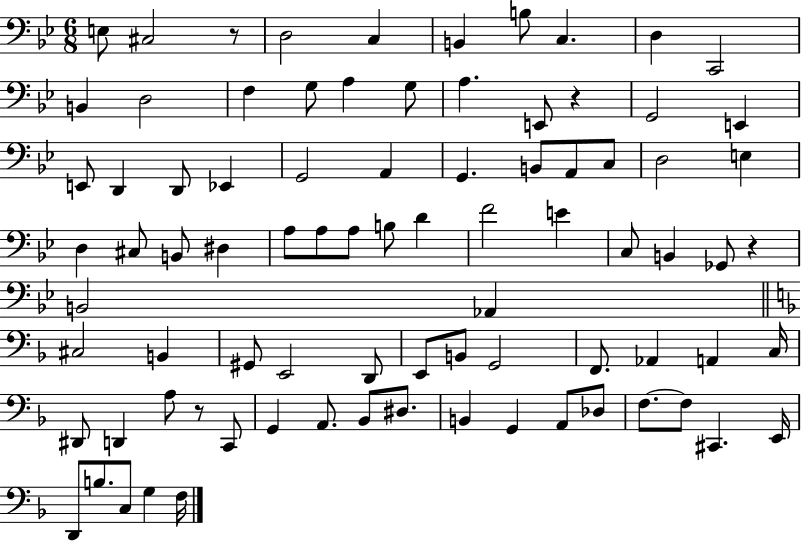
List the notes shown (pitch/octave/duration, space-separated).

E3/e C#3/h R/e D3/h C3/q B2/q B3/e C3/q. D3/q C2/h B2/q D3/h F3/q G3/e A3/q G3/e A3/q. E2/e R/q G2/h E2/q E2/e D2/q D2/e Eb2/q G2/h A2/q G2/q. B2/e A2/e C3/e D3/h E3/q D3/q C#3/e B2/e D#3/q A3/e A3/e A3/e B3/e D4/q F4/h E4/q C3/e B2/q Gb2/e R/q B2/h Ab2/q C#3/h B2/q G#2/e E2/h D2/e E2/e B2/e G2/h F2/e. Ab2/q A2/q C3/s D#2/e D2/q A3/e R/e C2/e G2/q A2/e. Bb2/e D#3/e. B2/q G2/q A2/e Db3/e F3/e. F3/e C#2/q. E2/s D2/e B3/e. C3/e G3/q F3/s